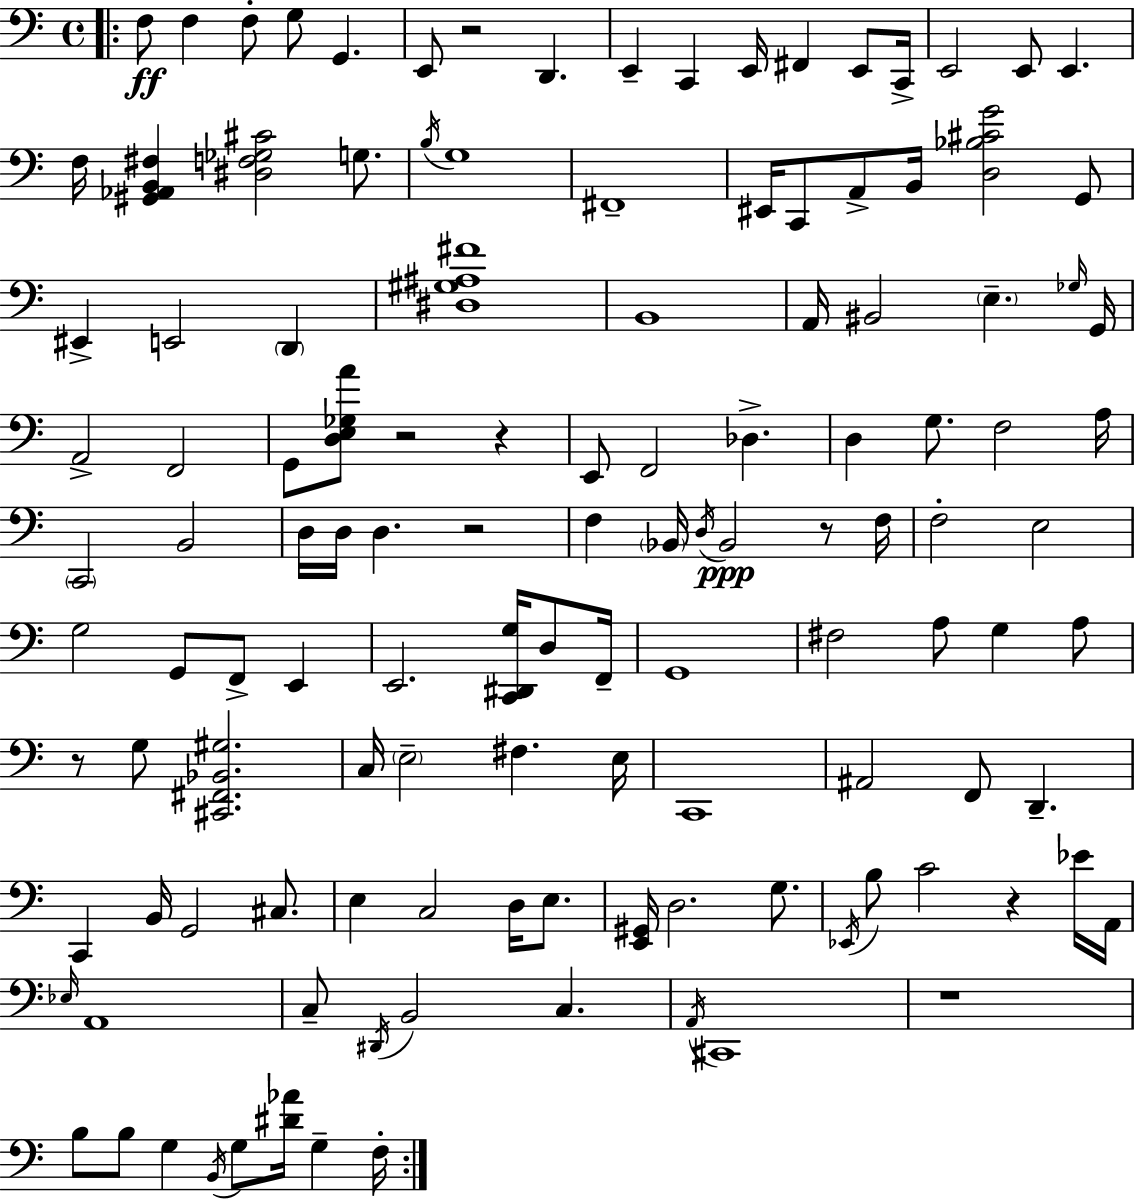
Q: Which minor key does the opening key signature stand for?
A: A minor